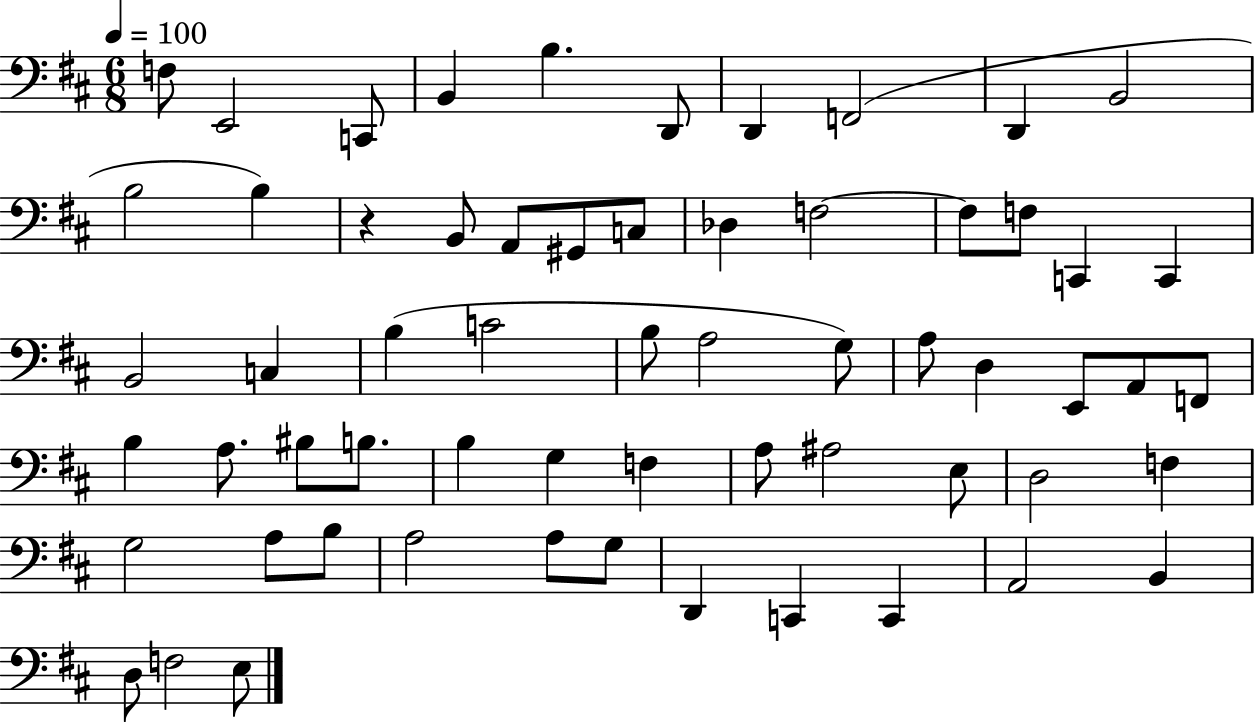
X:1
T:
M:6/8
L:1/8
Q:1/4=100
K:D clef=bass
=F, E,,4 =C,, | B,,2 B,3 D,, | D,,2 (=F,,4 | D,,2 B,,4 |
B,4 B,2) | z2 B,, A,, ^G,, =C, | _D,2 =F,4- | =F, =F, =C,,2 =C,,2 |
B,,4 =C,2 | (B,2 =C4 | B, A,4 G,) | A, D,2 E,, A,, =F,, |
B,2 A,3/2 ^B, =B,3/2 | B,2 G,2 =F,2 | A, ^A,4 E, | D,4 =F,2 |
G,4 A, B, | A,4 A, G, | D,,2 =C,,2 =C,,2 | A,,4 B,,2 |
D, =F,4 E, |]